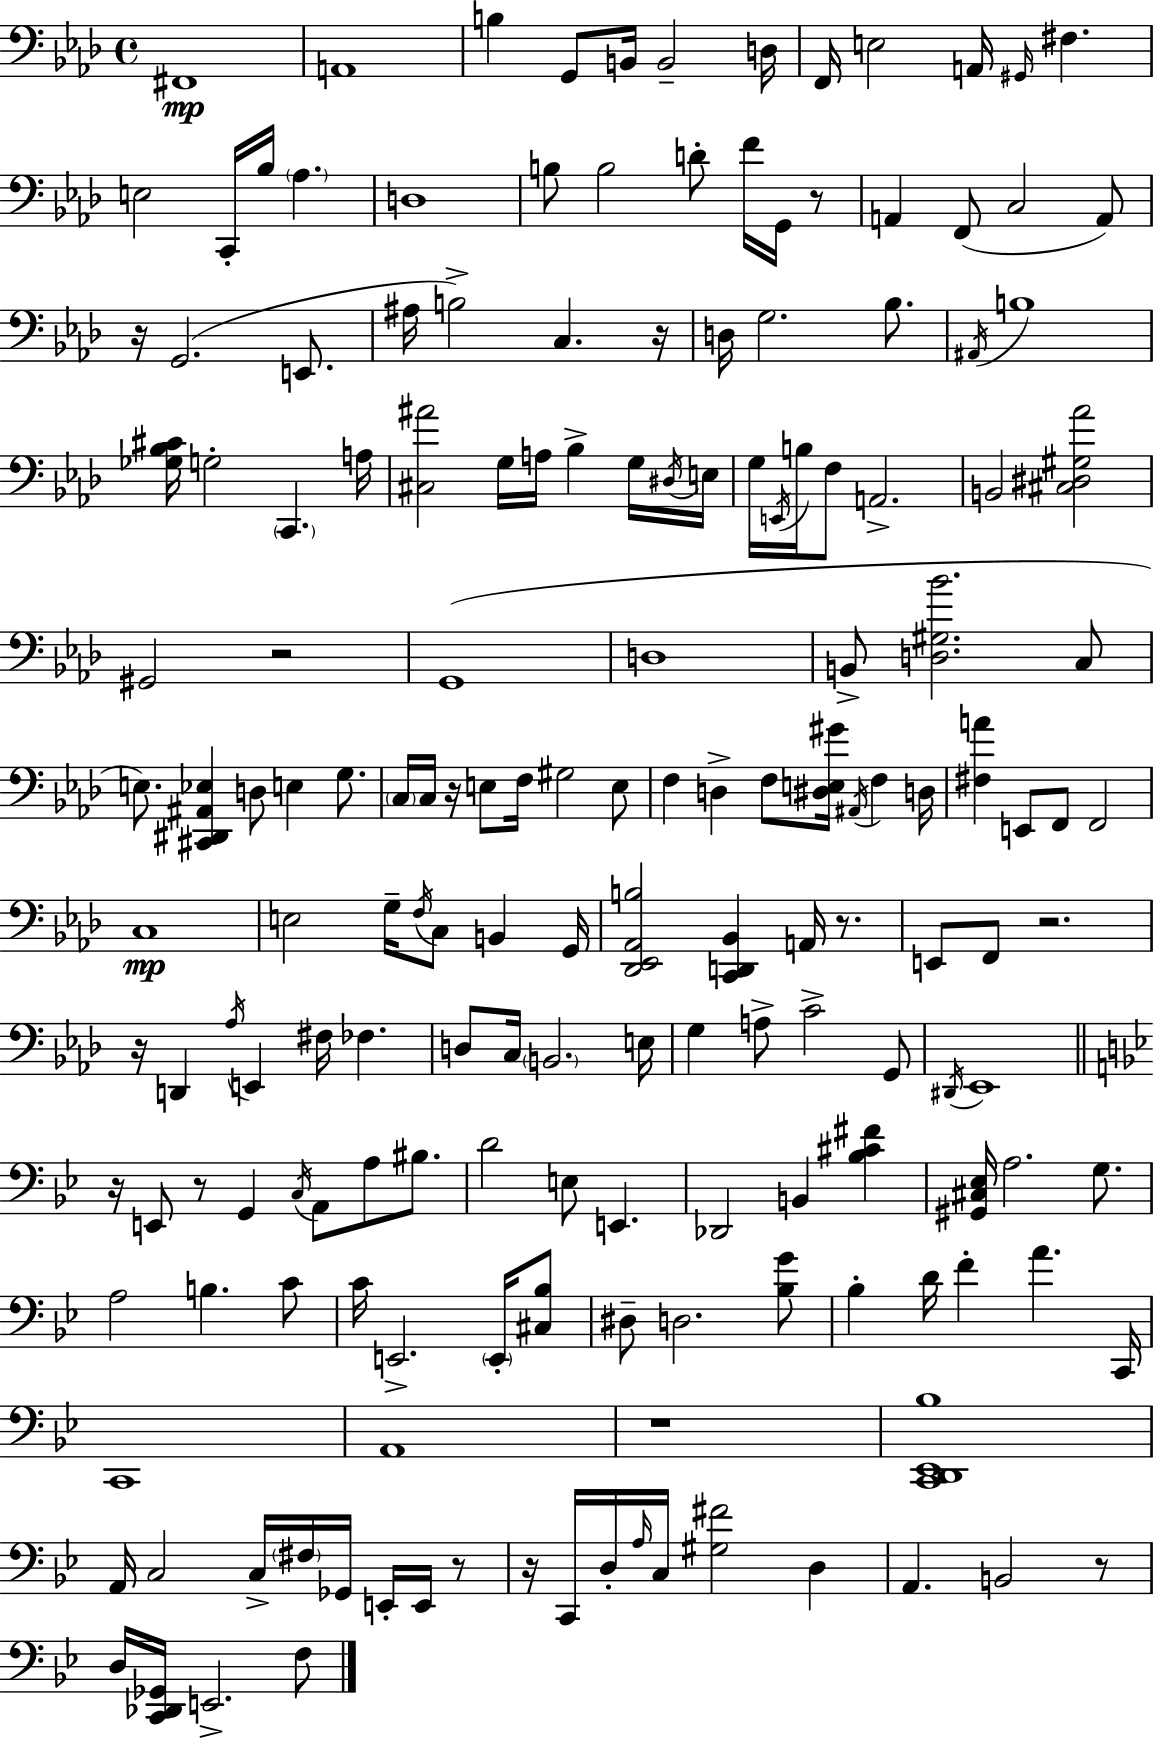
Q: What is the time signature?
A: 4/4